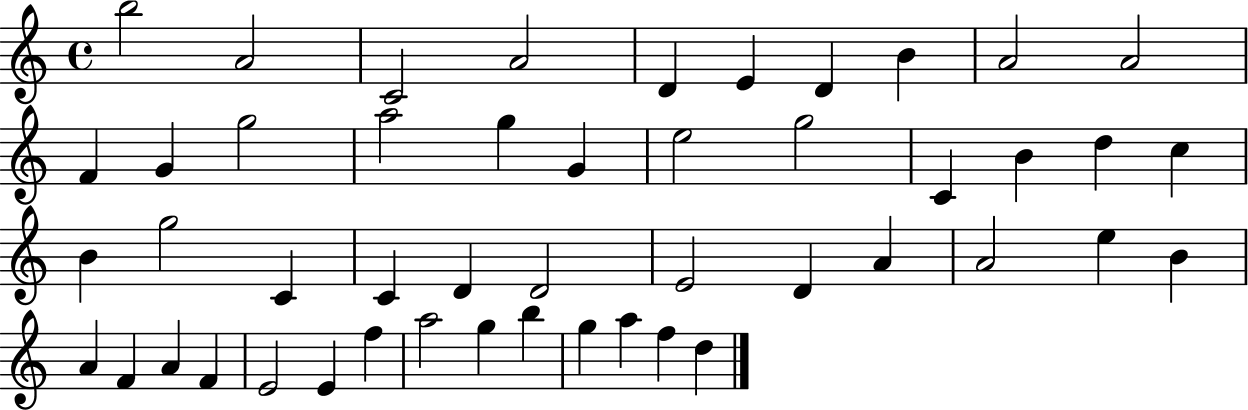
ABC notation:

X:1
T:
M:C
L:1/8
K:C
b4 A4 | C4 A4 | D2 E2 D2 B2 | A4 A4 |
F2 G2 g4 | a4 g2 G2 | e4 g4 | C2 B2 d2 c2 |
B2 g4 C2 | C2 D2 D4 | E4 D2 A2 | A4 e2 B2 |
A2 F2 A2 F2 | E4 E2 f2 | a4 g2 b2 | g2 a2 f2 d2 |]